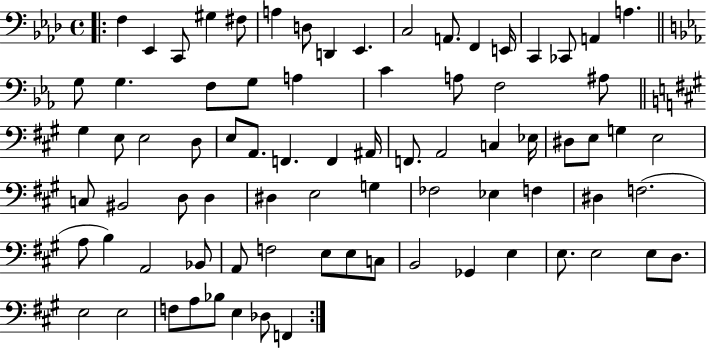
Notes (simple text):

F3/q Eb2/q C2/e G#3/q F#3/e A3/q D3/e D2/q Eb2/q. C3/h A2/e. F2/q E2/s C2/q Cb2/e A2/q A3/q. G3/e G3/q. F3/e G3/e A3/q C4/q A3/e F3/h A#3/e G#3/q E3/e E3/h D3/e E3/e A2/e. F2/q. F2/q A#2/s F2/e. A2/h C3/q Eb3/s D#3/e E3/e G3/q E3/h C3/e B#2/h D3/e D3/q D#3/q E3/h G3/q Fb3/h Eb3/q F3/q D#3/q F3/h. A3/e B3/q A2/h Bb2/e A2/e F3/h E3/e E3/e C3/e B2/h Gb2/q E3/q E3/e. E3/h E3/e D3/e. E3/h E3/h F3/e A3/e Bb3/e E3/q Db3/e F2/q